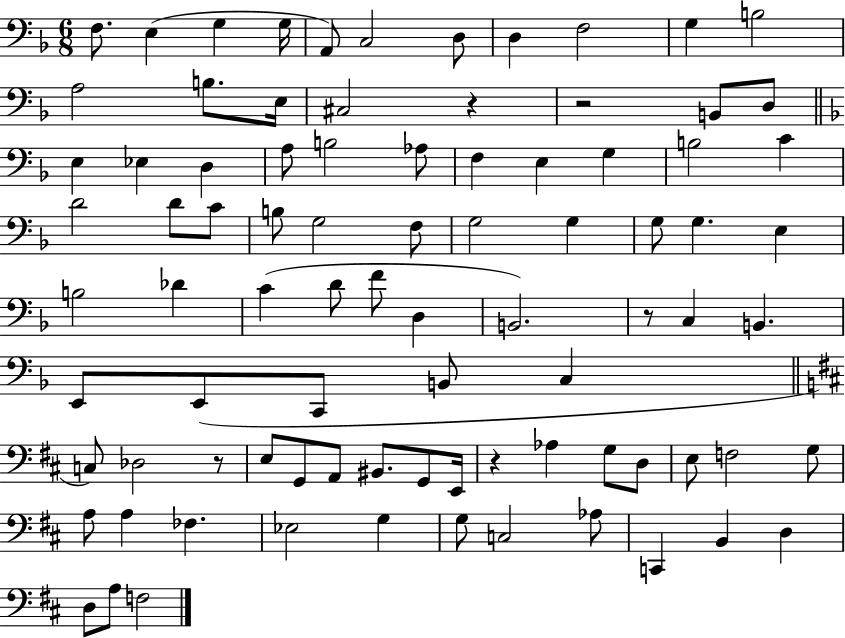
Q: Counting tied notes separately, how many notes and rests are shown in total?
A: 86